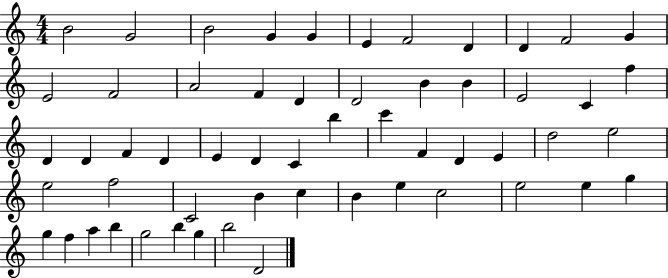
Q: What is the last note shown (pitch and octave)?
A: D4